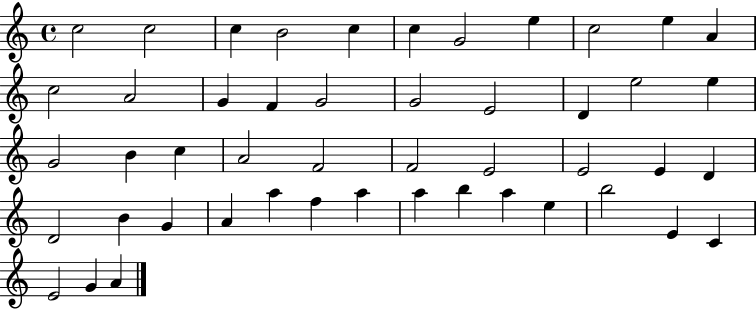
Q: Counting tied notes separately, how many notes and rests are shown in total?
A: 48